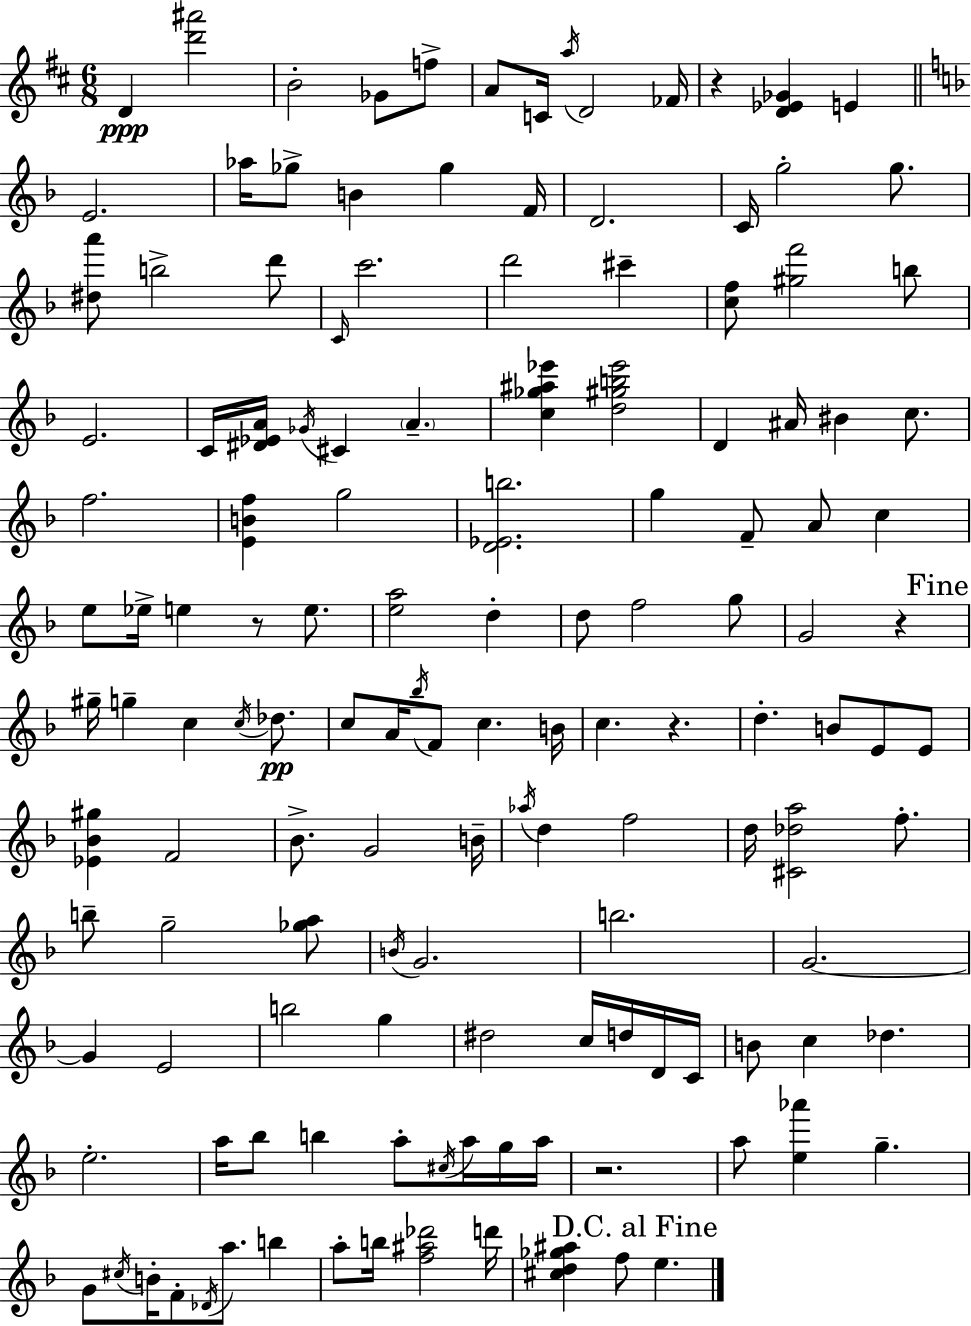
D4/q [D6,A#6]/h B4/h Gb4/e F5/e A4/e C4/s {A5/s} D4/h Fb4/s R/q [D4,Eb4,Gb4]/q E4/q E4/h. Ab5/s Gb5/e B4/q Gb5/q F4/s D4/h. C4/s G5/h G5/e. [D#5,A6]/e B5/h D6/e {C4/s} C6/h. D6/h C#6/q [C5,F5]/e [G#5,F6]/h B5/e E4/h. C4/s [D#4,Eb4,A4]/s {Gb4/s} C#4/q A4/q. [C5,Gb5,A#5,Eb6]/q [D5,G#5,B5,Eb6]/h D4/q A#4/s B#4/q C5/e. F5/h. [E4,B4,F5]/q G5/h [D4,Eb4,B5]/h. G5/q F4/e A4/e C5/q E5/e Eb5/s E5/q R/e E5/e. [E5,A5]/h D5/q D5/e F5/h G5/e G4/h R/q G#5/s G5/q C5/q {C5/s} Db5/e. C5/e A4/s {Bb5/s} F4/e C5/q. B4/s C5/q. R/q. D5/q. B4/e E4/e E4/e [Eb4,Bb4,G#5]/q F4/h Bb4/e. G4/h B4/s {Ab5/s} D5/q F5/h D5/s [C#4,Db5,A5]/h F5/e. B5/e G5/h [Gb5,A5]/e {B4/s} G4/h. B5/h. G4/h. G4/q E4/h B5/h G5/q D#5/h C5/s D5/s D4/s C4/s B4/e C5/q Db5/q. E5/h. A5/s Bb5/e B5/q A5/e {C#5/s} A5/s G5/s A5/s R/h. A5/e [E5,Ab6]/q G5/q. G4/e {C#5/s} B4/s F4/e {Db4/s} A5/e. B5/q A5/e B5/s [F5,A#5,Db6]/h D6/s [C#5,D5,Gb5,A#5]/q F5/e E5/q.